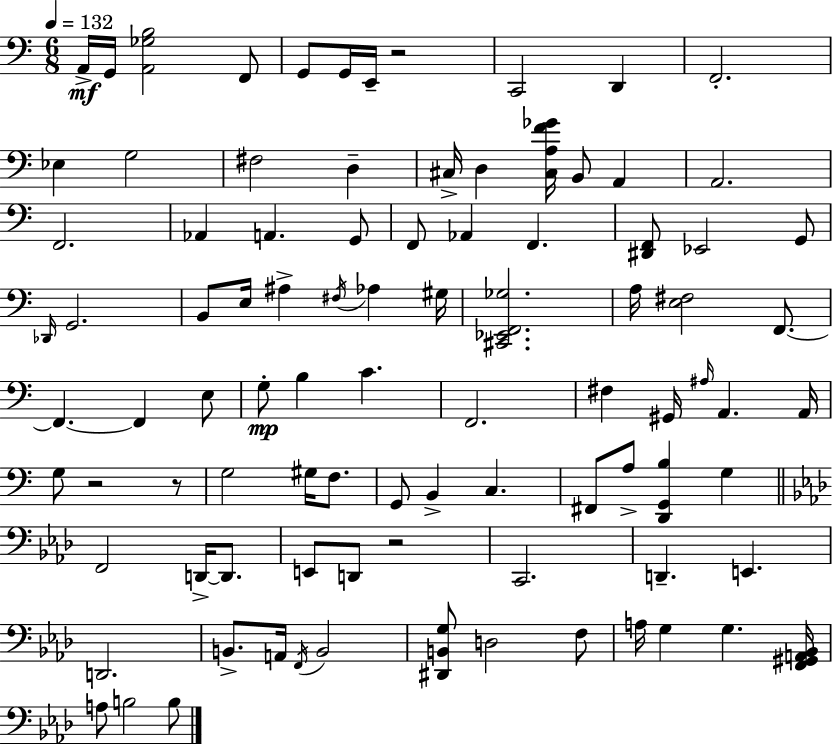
A2/s G2/s [A2,Gb3,B3]/h F2/e G2/e G2/s E2/s R/h C2/h D2/q F2/h. Eb3/q G3/h F#3/h D3/q C#3/s D3/q [C#3,A3,F4,Gb4]/s B2/e A2/q A2/h. F2/h. Ab2/q A2/q. G2/e F2/e Ab2/q F2/q. [D#2,F2]/e Eb2/h G2/e {Db2/s} G2/h. B2/e E3/s A#3/q {F#3/s} Ab3/q G#3/s [C#2,Eb2,F2,Gb3]/h. A3/s [E3,F#3]/h F2/e. F2/q. F2/q E3/e G3/e B3/q C4/q. F2/h. F#3/q G#2/s {A#3/s} A2/q. A2/s G3/e R/h R/e G3/h G#3/s F3/e. G2/e B2/q C3/q. F#2/e A3/e [D2,G2,B3]/q G3/q F2/h D2/s D2/e. E2/e D2/e R/h C2/h. D2/q. E2/q. D2/h. B2/e. A2/s {F2/s} B2/h [D#2,B2,G3]/e D3/h F3/e A3/s G3/q G3/q. [F2,G#2,A2,Bb2]/s A3/e B3/h B3/e